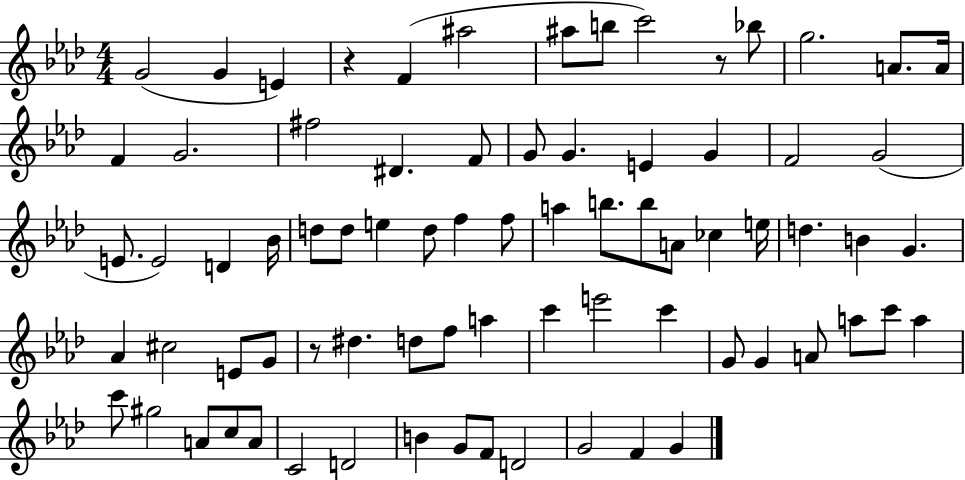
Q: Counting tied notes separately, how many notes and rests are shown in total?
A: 76